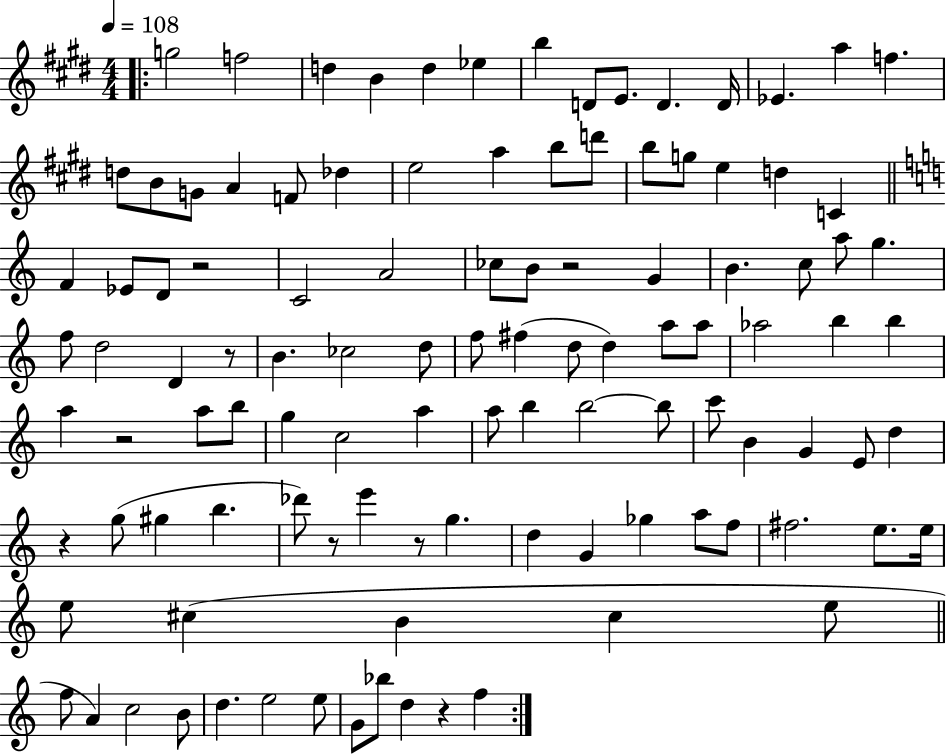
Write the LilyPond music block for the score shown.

{
  \clef treble
  \numericTimeSignature
  \time 4/4
  \key e \major
  \tempo 4 = 108
  \repeat volta 2 { \bar ".|:" g''2 f''2 | d''4 b'4 d''4 ees''4 | b''4 d'8 e'8. d'4. d'16 | ees'4. a''4 f''4. | \break d''8 b'8 g'8 a'4 f'8 des''4 | e''2 a''4 b''8 d'''8 | b''8 g''8 e''4 d''4 c'4 | \bar "||" \break \key a \minor f'4 ees'8 d'8 r2 | c'2 a'2 | ces''8 b'8 r2 g'4 | b'4. c''8 a''8 g''4. | \break f''8 d''2 d'4 r8 | b'4. ces''2 d''8 | f''8 fis''4( d''8 d''4) a''8 a''8 | aes''2 b''4 b''4 | \break a''4 r2 a''8 b''8 | g''4 c''2 a''4 | a''8 b''4 b''2~ b''8 | c'''8 b'4 g'4 e'8 d''4 | \break r4 g''8( gis''4 b''4. | des'''8) r8 e'''4 r8 g''4. | d''4 g'4 ges''4 a''8 f''8 | fis''2. e''8. e''16 | \break e''8 cis''4( b'4 cis''4 e''8 | \bar "||" \break \key c \major f''8 a'4) c''2 b'8 | d''4. e''2 e''8 | g'8 bes''8 d''4 r4 f''4 | }
}